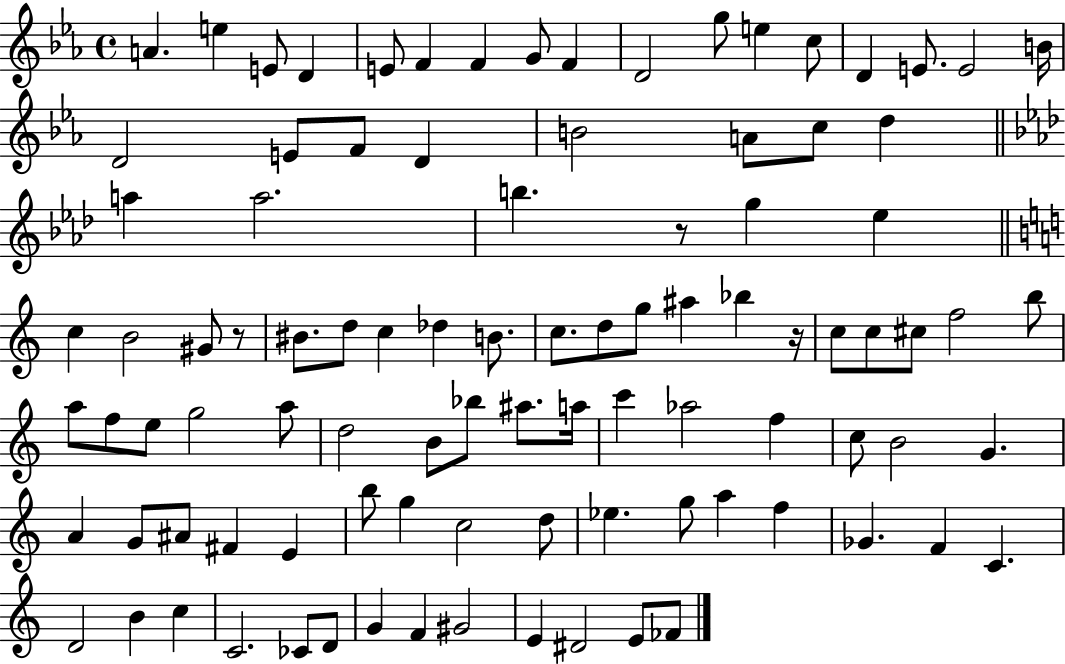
{
  \clef treble
  \time 4/4
  \defaultTimeSignature
  \key ees \major
  a'4. e''4 e'8 d'4 | e'8 f'4 f'4 g'8 f'4 | d'2 g''8 e''4 c''8 | d'4 e'8. e'2 b'16 | \break d'2 e'8 f'8 d'4 | b'2 a'8 c''8 d''4 | \bar "||" \break \key aes \major a''4 a''2. | b''4. r8 g''4 ees''4 | \bar "||" \break \key c \major c''4 b'2 gis'8 r8 | bis'8. d''8 c''4 des''4 b'8. | c''8. d''8 g''8 ais''4 bes''4 r16 | c''8 c''8 cis''8 f''2 b''8 | \break a''8 f''8 e''8 g''2 a''8 | d''2 b'8 bes''8 ais''8. a''16 | c'''4 aes''2 f''4 | c''8 b'2 g'4. | \break a'4 g'8 ais'8 fis'4 e'4 | b''8 g''4 c''2 d''8 | ees''4. g''8 a''4 f''4 | ges'4. f'4 c'4. | \break d'2 b'4 c''4 | c'2. ces'8 d'8 | g'4 f'4 gis'2 | e'4 dis'2 e'8 fes'8 | \break \bar "|."
}